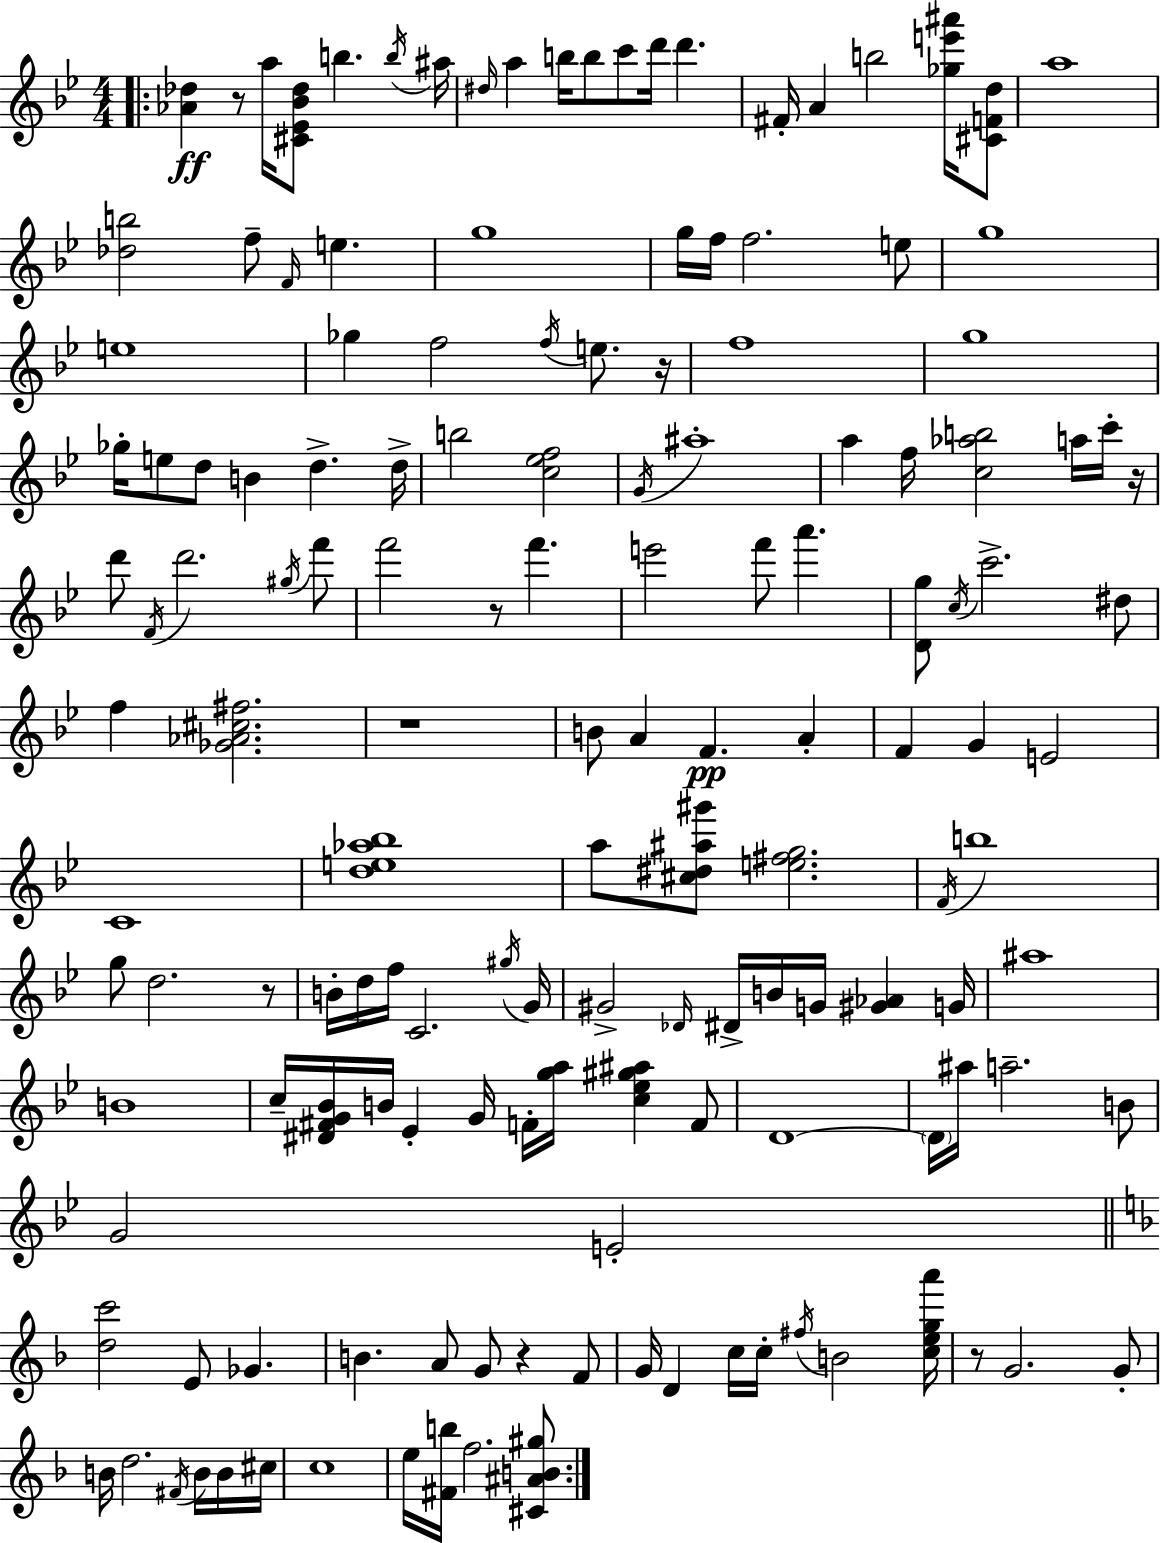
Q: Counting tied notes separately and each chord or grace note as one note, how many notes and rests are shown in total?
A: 149